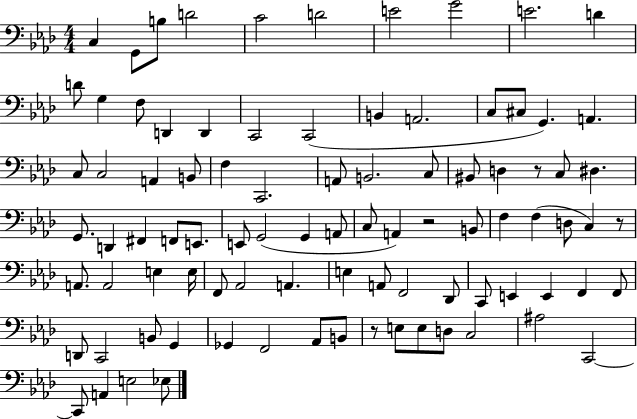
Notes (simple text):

C3/q G2/e B3/e D4/h C4/h D4/h E4/h G4/h E4/h. D4/q D4/e G3/q F3/e D2/q D2/q C2/h C2/h B2/q A2/h. C3/e C#3/e G2/q. A2/q. C3/e C3/h A2/q B2/e F3/q C2/h. A2/e B2/h. C3/e B#2/e D3/q R/e C3/e D#3/q. G2/e. D2/q F#2/q F2/e E2/e. E2/e G2/h G2/q A2/e C3/e A2/q R/h B2/e F3/q F3/q D3/e C3/q R/e A2/e. A2/h E3/q E3/s F2/e Ab2/h A2/q. E3/q A2/e F2/h Db2/e C2/e E2/q E2/q F2/q F2/e D2/e C2/h B2/e G2/q Gb2/q F2/h Ab2/e B2/e R/e E3/e E3/e D3/e C3/h A#3/h C2/h C2/e A2/q E3/h Eb3/e